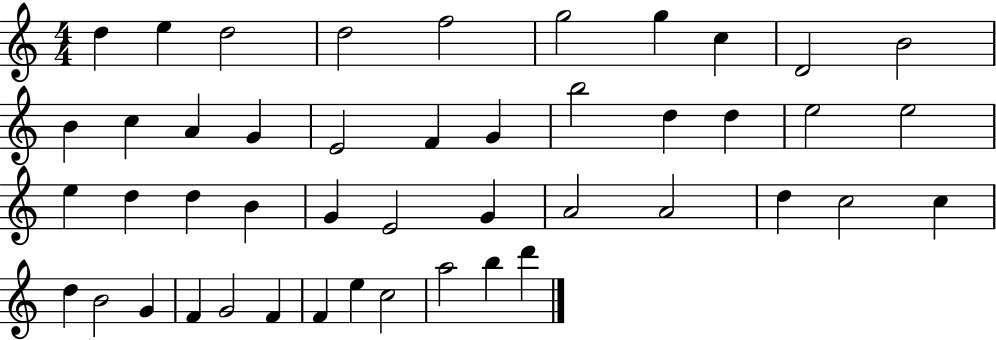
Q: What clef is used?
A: treble